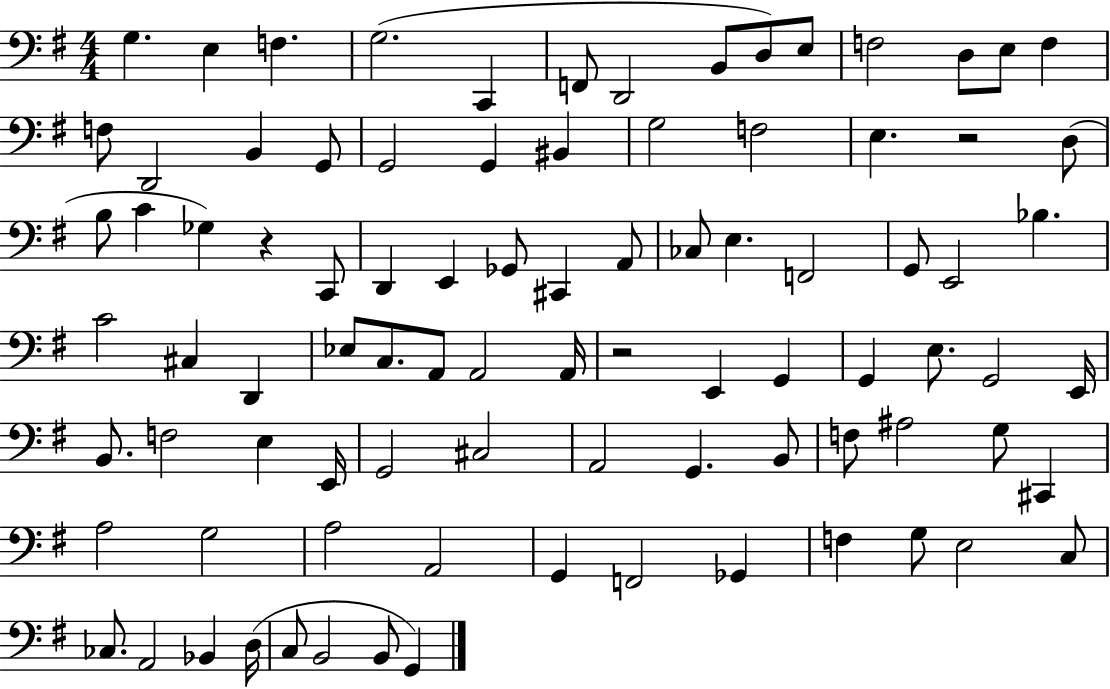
X:1
T:
M:4/4
L:1/8
K:G clef=bass
G,3 E,2 =F,3 | (G,6 C,,2 | =F,, D,,4 B,, D,) E, | =F,4 D, E, =F,2 |
=F, D,,4 B,,2 G,, | G,,4 G,,2 ^B,,2 | G,4 =F,4 | E,3 z4 (D, |
B, C2 _G,2) z2 C,, | D,,2 E,,2 _G,, ^C,,2 A,, | _C, E,3 =F,,4 | G,, E,,4 _B,3 |
C4 ^C,2 D,,2 | _E, C,3/2 A,, A,,4 A,,/2 | z4 E,,2 G,,2 | G,,2 E,3/2 G,,4 E,,/2 |
B,,3/2 =F,4 E,2 E,,/2 | G,,4 ^C,4 | A,,4 G,,3 B,, | =F, ^A,4 G, ^C,,2 |
A,4 G,4 | A,4 A,,4 | G,,2 =F,,4 _G,,2 | =F,2 G, E,4 C, |
_C,3/2 A,,4 _B,,2 (D,/2 | C, B,,4 B,, G,,2) |]